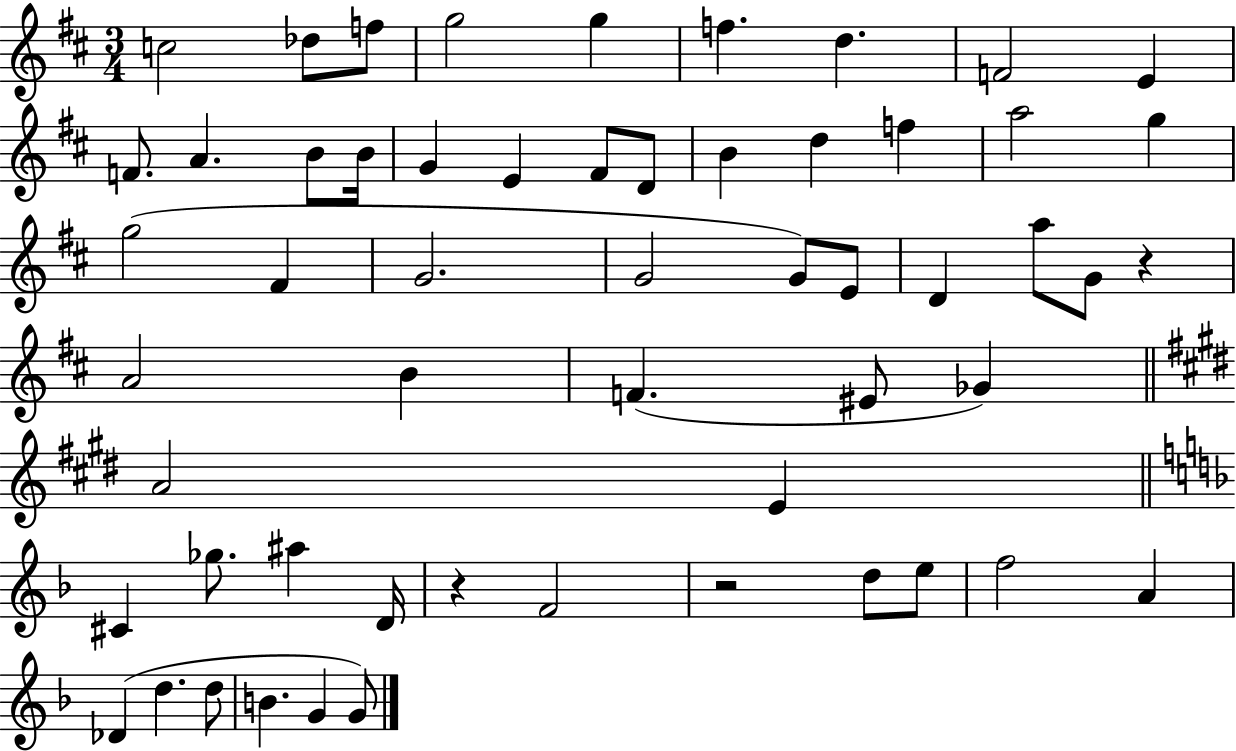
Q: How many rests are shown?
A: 3